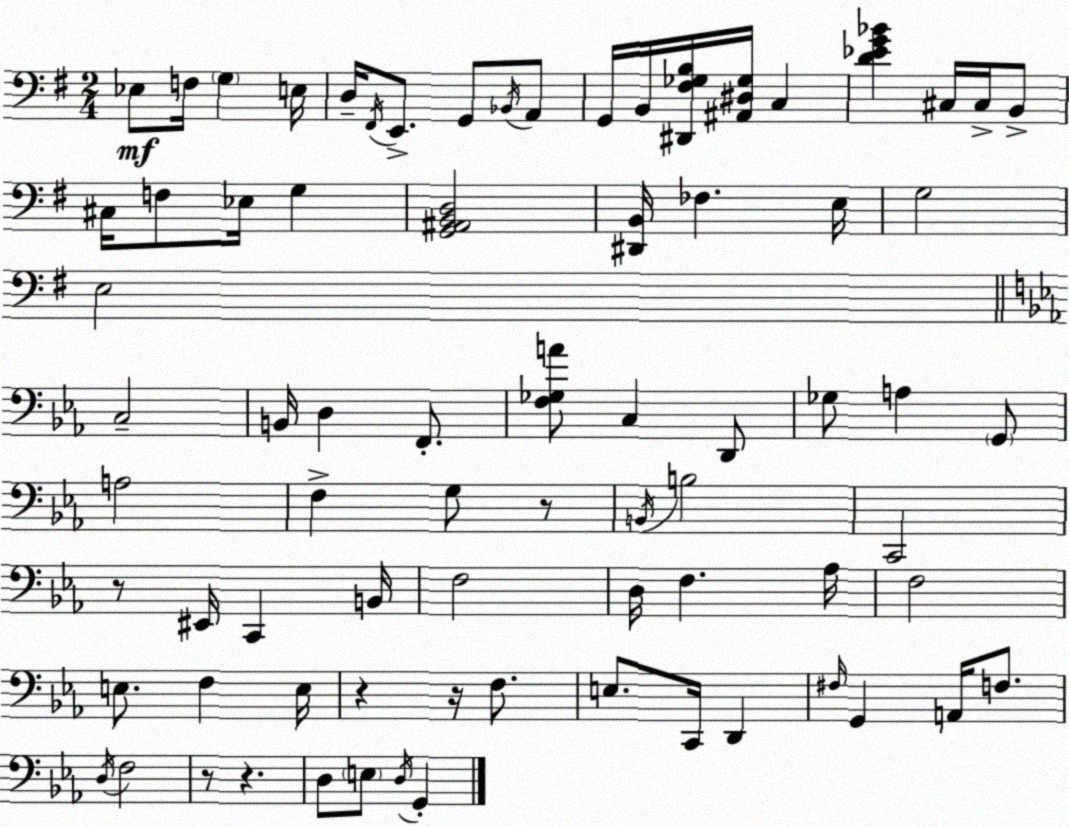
X:1
T:
M:2/4
L:1/8
K:G clef=bass
!mf!_E, =F,/2 G,2 =E,/2 | !tenuto!D,/2 {/F,,/2} !accent!E,,3/2 G,, {/_B,,/2} A,, | G,,/2 B,,/2 [^D,,F,_G,B,]/2 [^A,,^D,_G,]/2 C,2 | [D_EG_B]2 ^C,/2 !accent!^C,/2 !accent!=B,, |
^C,/2 =F, _E,/2 G,2 | [G,,^A,,B,,D,]4 | [^D,,B,,]/2 _F,3 E,/2 | G,4 |
E,4 ||
K:Eb clef=bass
!tenuto!C,4 | =B,,/2 D,2 .F,,3/2 | [F,_G,=A] C,2 D,, | _G, =A,2 =G,, |
=A,4 | !accent!F,2 G, z | {/=B,,/2} =B,4 | C,,4 |
z ^E,,/2 C,,2 =B,,/2 | F,4 | D,/2 F,3 A,/2 | F,4 |
=E,3/2 F,2 =E,/2 | z2 z/2 F,3/2 | =E,3/2 C,,/2 D,,2 | {^F,/2} G,,2 =A,,/2 =F,3/2 |
{/D,/2} F,4 | z z3 | D, =E, {/D,/2} .G,,2 |]